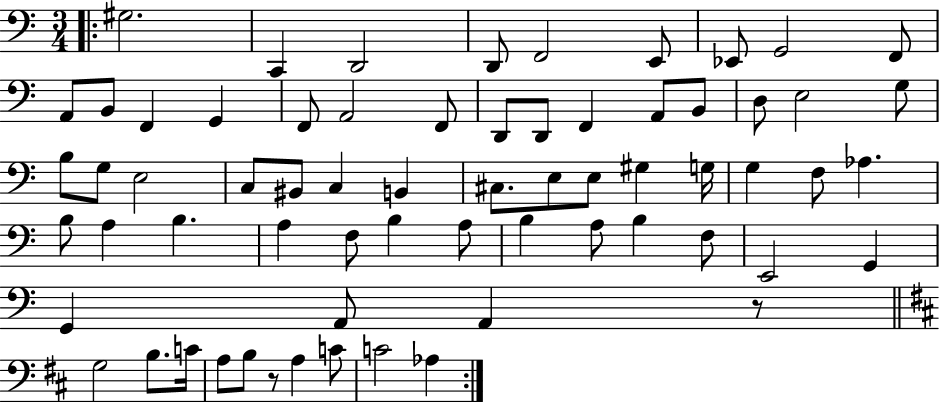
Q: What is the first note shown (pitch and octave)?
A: G#3